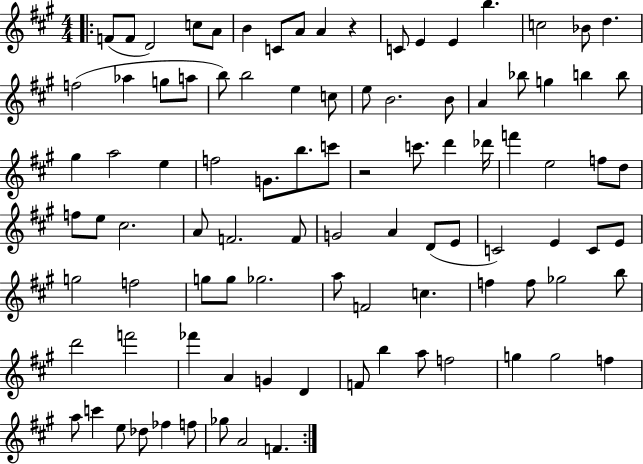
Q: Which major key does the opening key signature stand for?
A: A major